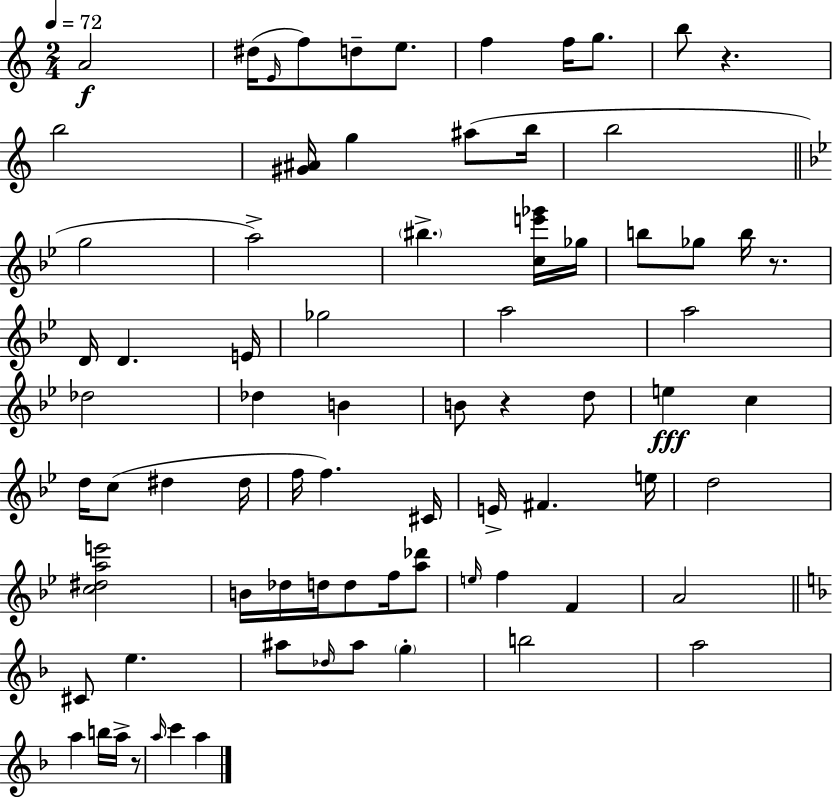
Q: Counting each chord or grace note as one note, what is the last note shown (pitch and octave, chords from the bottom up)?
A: A5